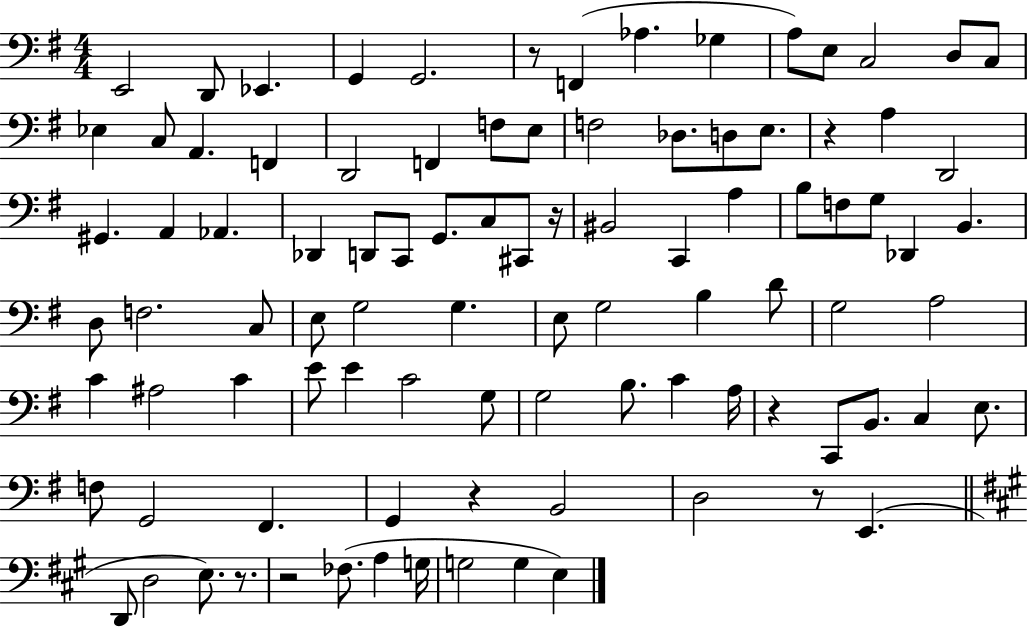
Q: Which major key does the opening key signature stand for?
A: G major